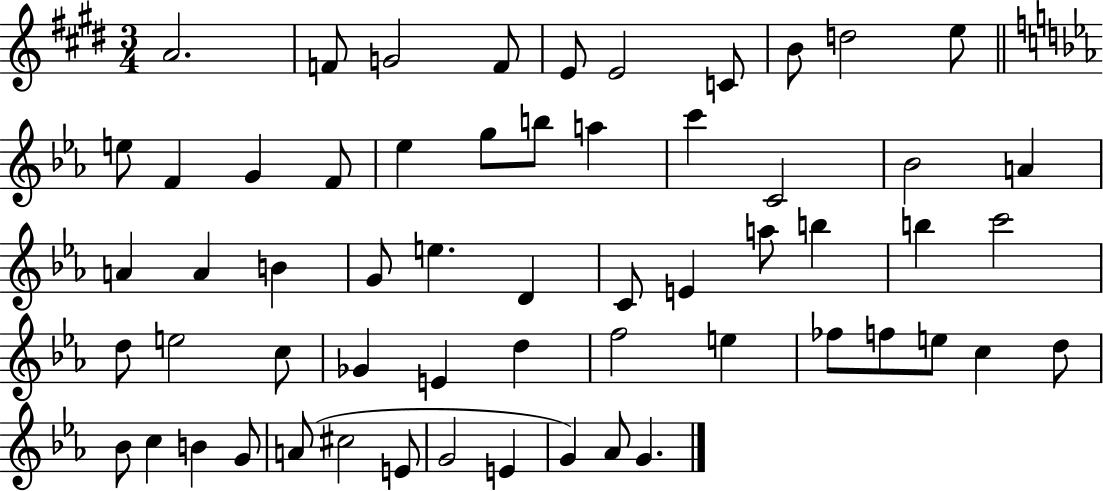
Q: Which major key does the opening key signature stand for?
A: E major